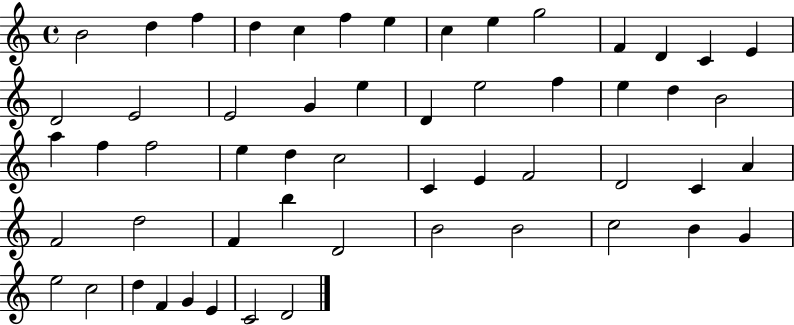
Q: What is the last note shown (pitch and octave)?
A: D4